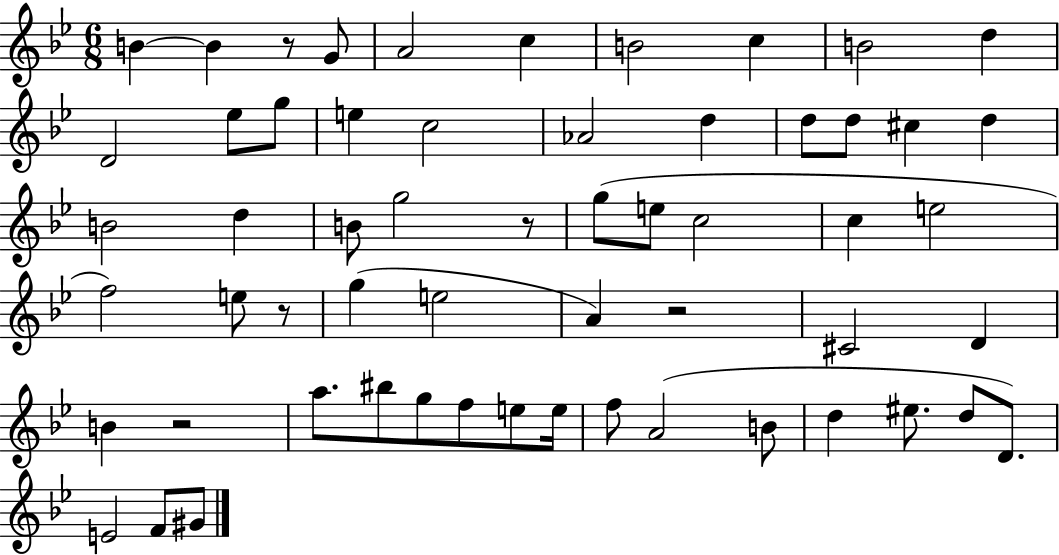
{
  \clef treble
  \numericTimeSignature
  \time 6/8
  \key bes \major
  b'4~ b'4 r8 g'8 | a'2 c''4 | b'2 c''4 | b'2 d''4 | \break d'2 ees''8 g''8 | e''4 c''2 | aes'2 d''4 | d''8 d''8 cis''4 d''4 | \break b'2 d''4 | b'8 g''2 r8 | g''8( e''8 c''2 | c''4 e''2 | \break f''2) e''8 r8 | g''4( e''2 | a'4) r2 | cis'2 d'4 | \break b'4 r2 | a''8. bis''8 g''8 f''8 e''8 e''16 | f''8 a'2( b'8 | d''4 eis''8. d''8 d'8.) | \break e'2 f'8 gis'8 | \bar "|."
}